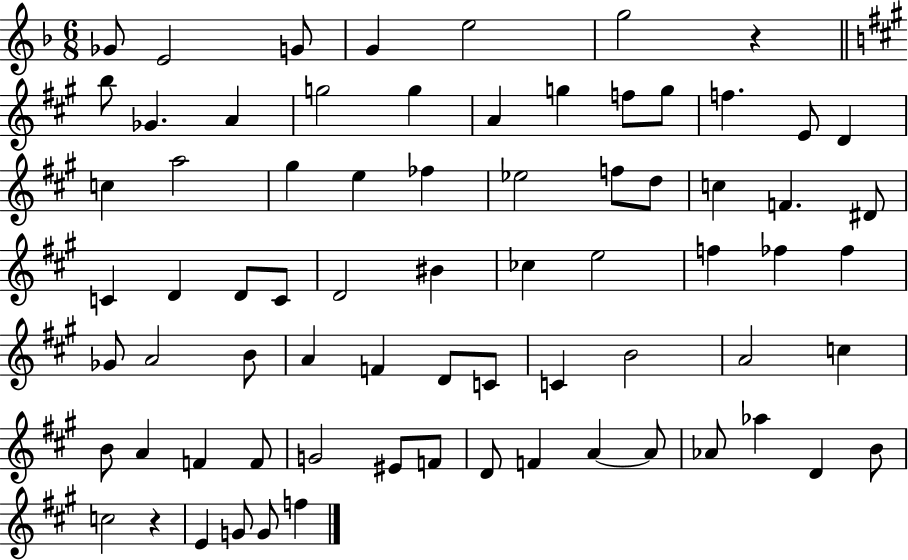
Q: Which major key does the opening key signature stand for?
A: F major